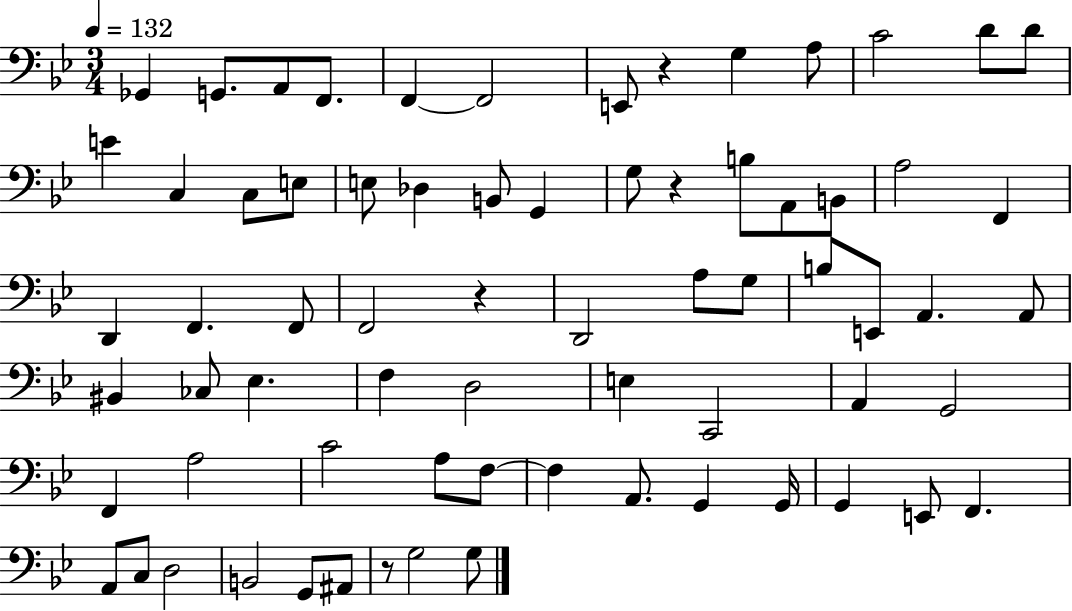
Gb2/q G2/e. A2/e F2/e. F2/q F2/h E2/e R/q G3/q A3/e C4/h D4/e D4/e E4/q C3/q C3/e E3/e E3/e Db3/q B2/e G2/q G3/e R/q B3/e A2/e B2/e A3/h F2/q D2/q F2/q. F2/e F2/h R/q D2/h A3/e G3/e B3/e E2/e A2/q. A2/e B#2/q Cb3/e Eb3/q. F3/q D3/h E3/q C2/h A2/q G2/h F2/q A3/h C4/h A3/e F3/e F3/q A2/e. G2/q G2/s G2/q E2/e F2/q. A2/e C3/e D3/h B2/h G2/e A#2/e R/e G3/h G3/e